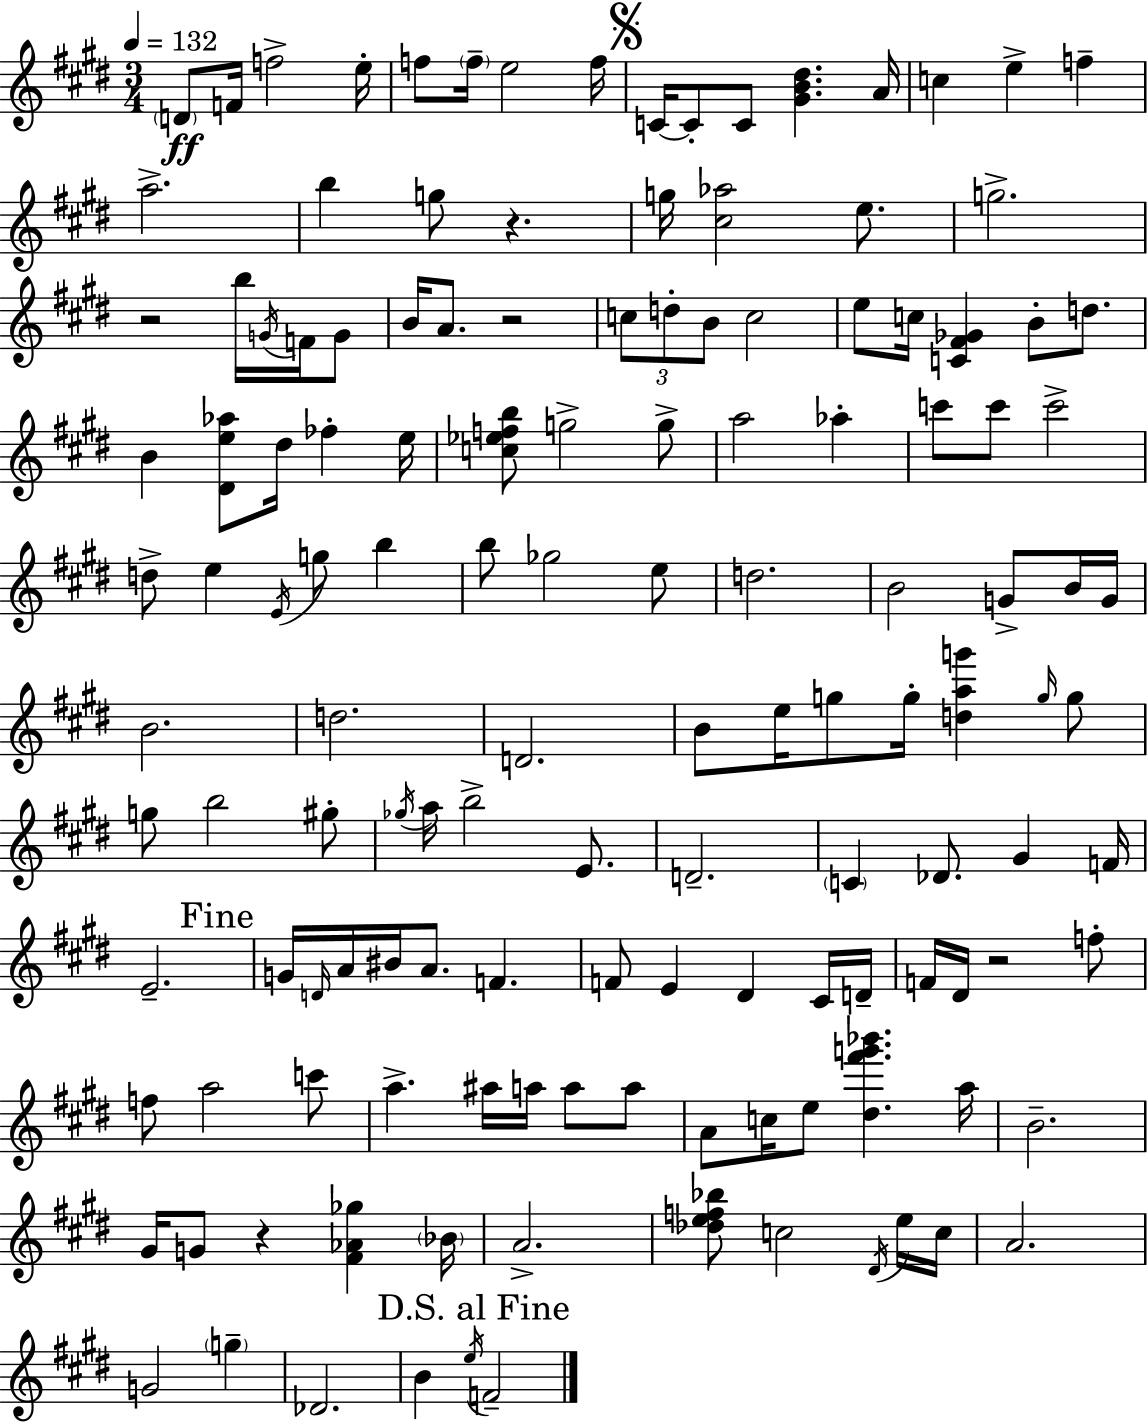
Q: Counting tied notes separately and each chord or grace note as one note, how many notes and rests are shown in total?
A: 137